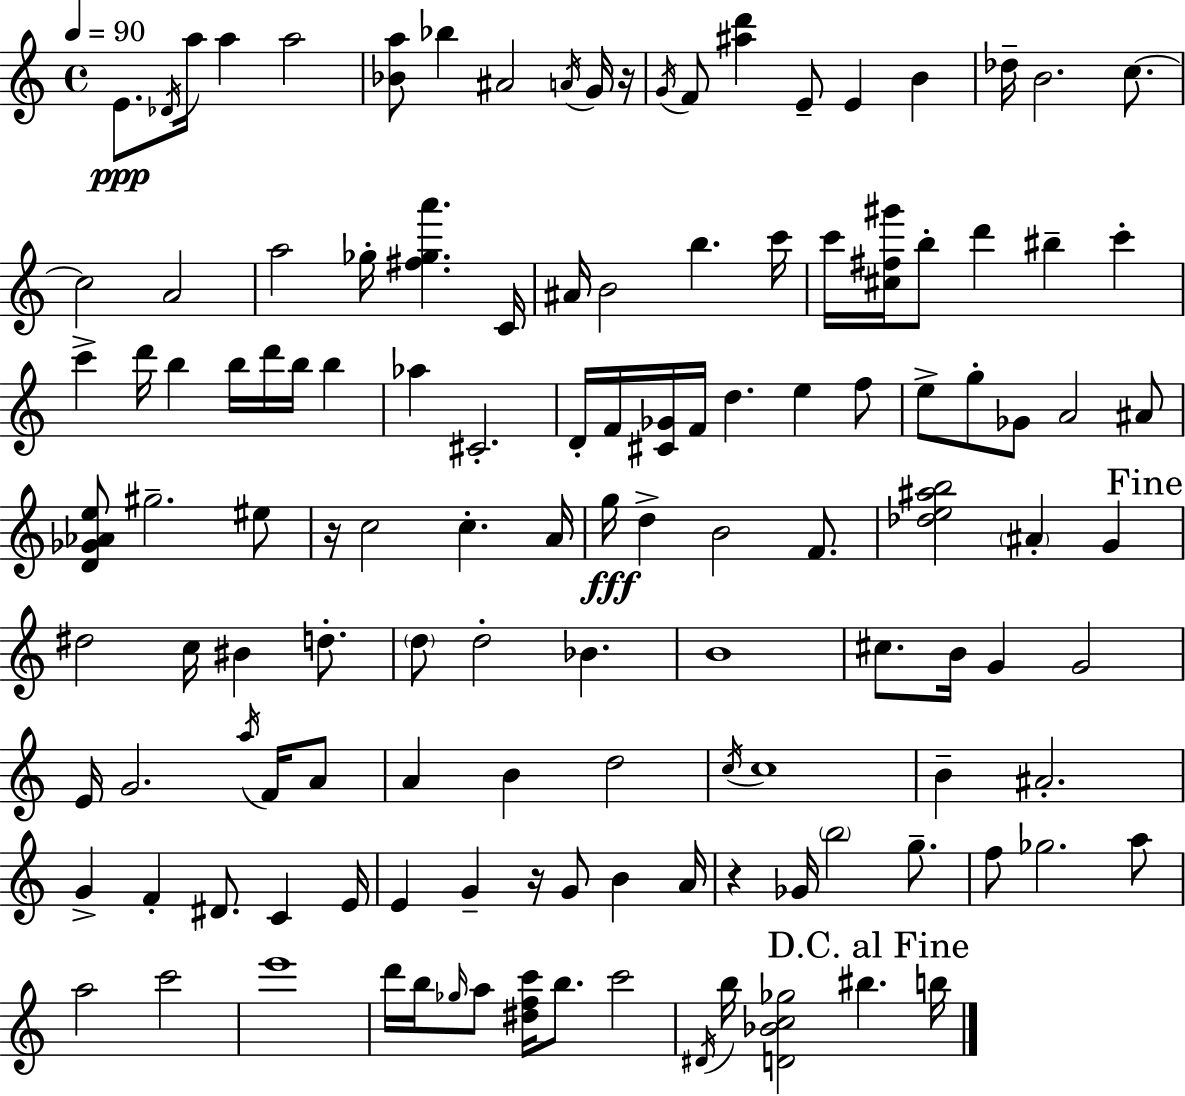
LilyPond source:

{
  \clef treble
  \time 4/4
  \defaultTimeSignature
  \key c \major
  \tempo 4 = 90
  e'8.\ppp \acciaccatura { des'16 } a''16 a''4 a''2 | <bes' a''>8 bes''4 ais'2 \acciaccatura { a'16 } g'16 r16 | \acciaccatura { g'16 } f'8 <ais'' d'''>4 e'8-- e'4 b'4 | des''16-- b'2. c''8.~ | \break c''2 a'2 | a''2 ges''16-. <fis'' ges'' a'''>4. c'16 | ais'16 b'2 b''4. c'''16 | c'''16 <cis'' fis'' gis'''>16 b''8-. d'''4 bis''4-- c'''4-. | \break c'''4-> d'''16 b''4 b''16 d'''16 b''16 b''4 | aes''4 cis'2.-. | d'16-. f'16 <cis' ges'>16 f'16 d''4. e''4 f''8 | e''8-> g''8-. ges'8 a'2 ais'8 | \break <d' ges' aes' e''>8 gis''2.-- eis''8 | r16 c''2 c''4.-. a'16 | g''16\fff d''4-> b'2 f'8. | <des'' e'' ais'' b''>2 \parenthesize ais'4-. g'4 | \break \once \override Score.RehearsalMark.break-visibility = #begin-of-line-invisible \once \override Score.RehearsalMark.self-alignment-X = #RIGHT \mark "Fine" dis''2 c''16 bis'4 d''8.-. | \parenthesize d''8 d''2-. bes'4. | b'1 | cis''8. b'16 g'4 g'2 | \break e'16 g'2. \acciaccatura { a''16 } f'16 a'8 | a'4 b'4 d''2 | \acciaccatura { c''16 } c''1 | b'4-- ais'2.-. | \break g'4-> f'4-. dis'8. c'4 e'16 | e'4 g'4-- r16 g'8 b'4 a'16 | r4 ges'16 \parenthesize b''2 g''8.-- | f''8 ges''2. a''8 | \break a''2 c'''2 | e'''1 | d'''16 b''16 \grace { ges''16 } a''8 <dis'' f'' c'''>16 b''8. c'''2 | \acciaccatura { dis'16 } b''16 <d' bes' c'' ges''>2 bis''4. b''16 | \break \once \override Score.RehearsalMark.break-visibility = #begin-of-line-invisible \once \override Score.RehearsalMark.self-alignment-X = #RIGHT \mark "D.C. al Fine" \bar "|."
}